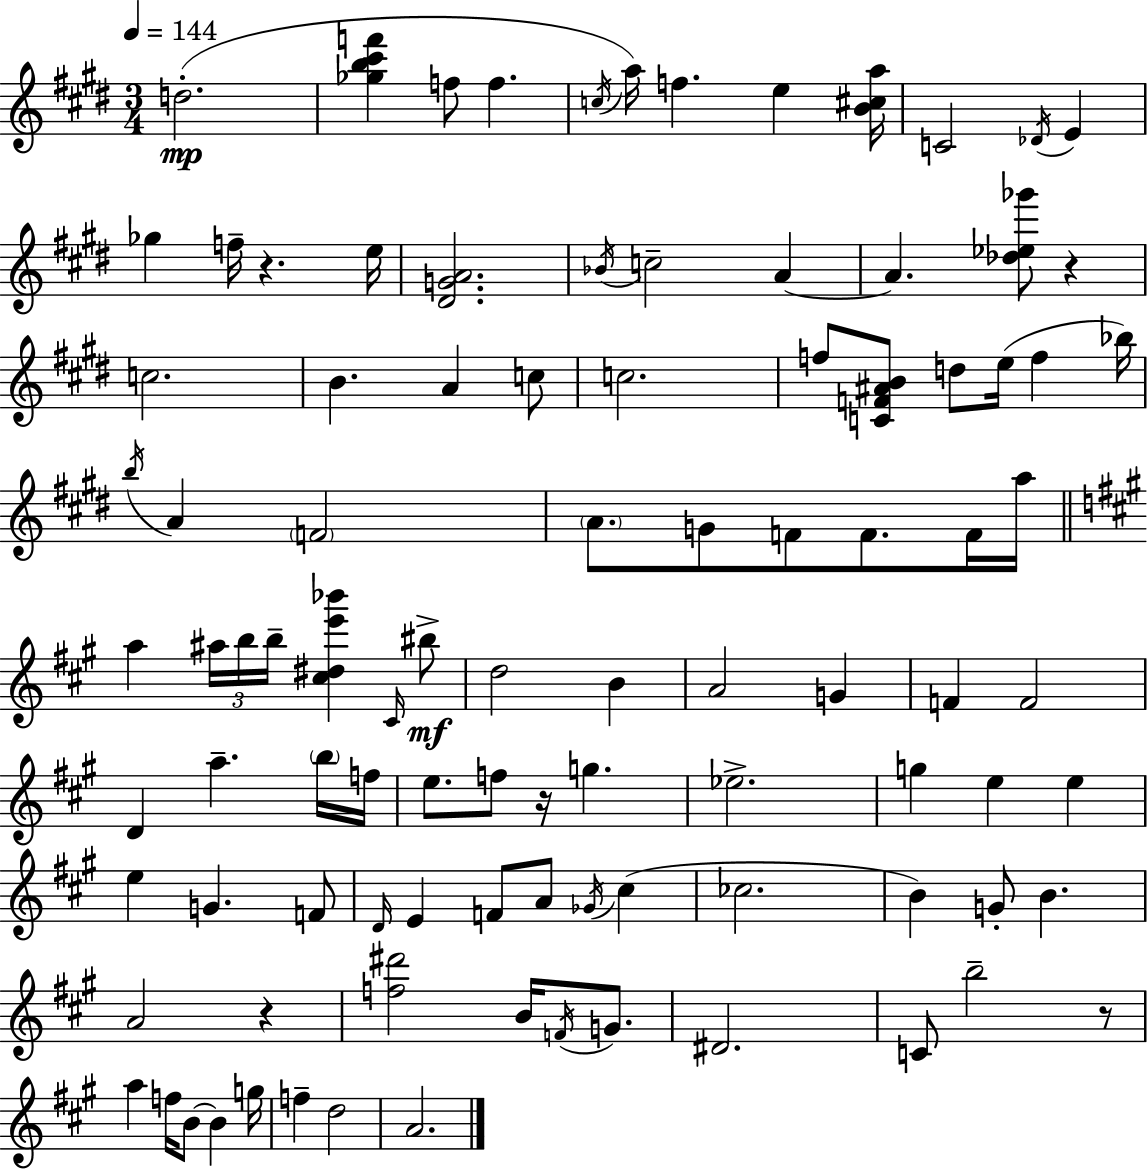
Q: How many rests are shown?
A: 5